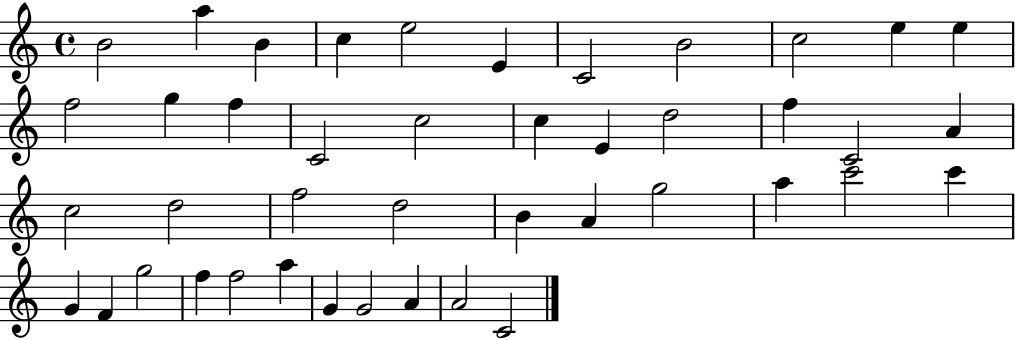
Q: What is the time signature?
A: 4/4